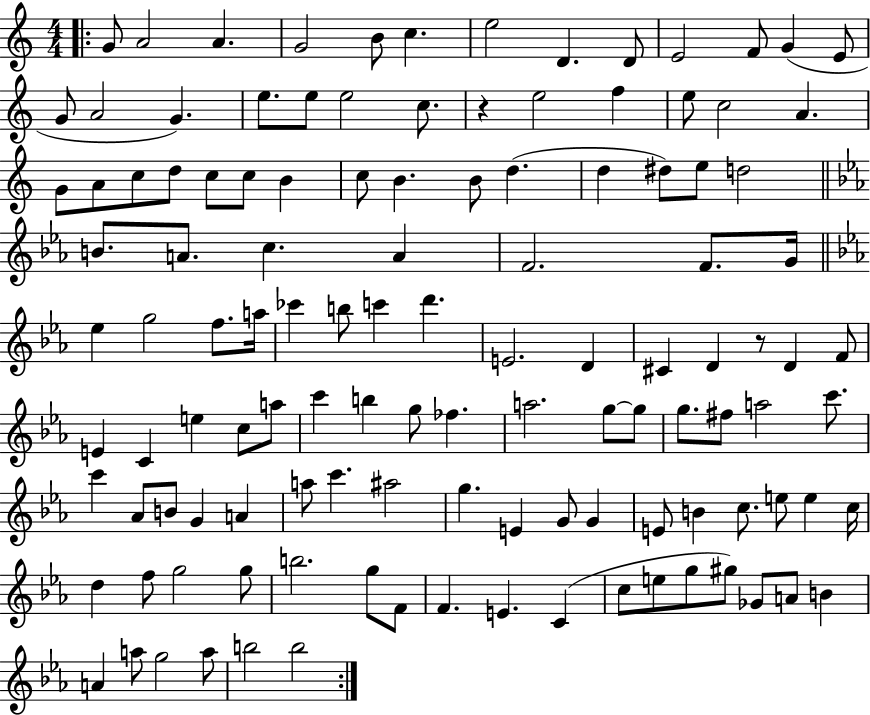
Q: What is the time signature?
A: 4/4